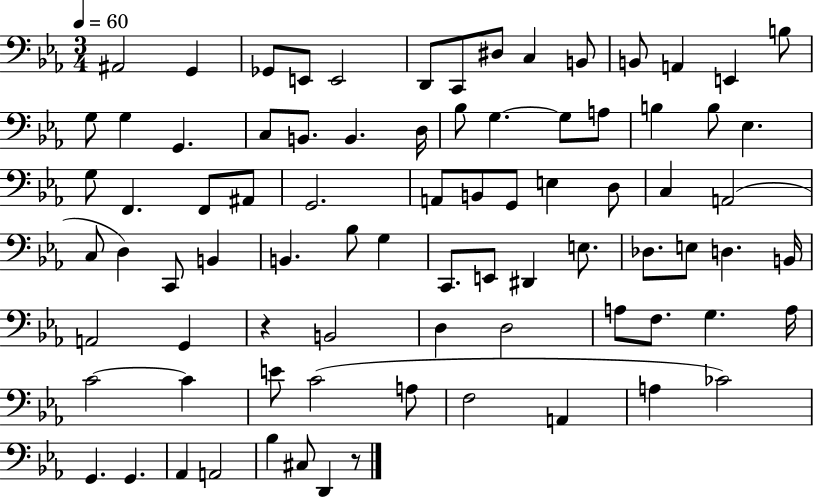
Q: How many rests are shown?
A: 2